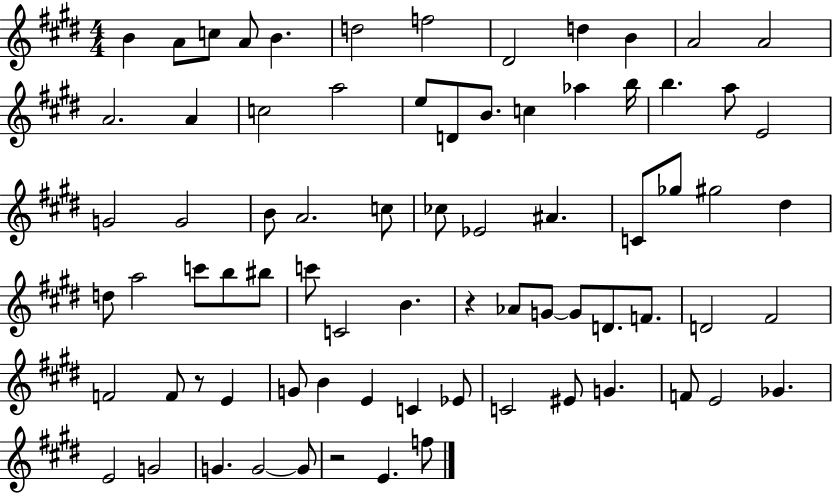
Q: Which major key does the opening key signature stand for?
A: E major